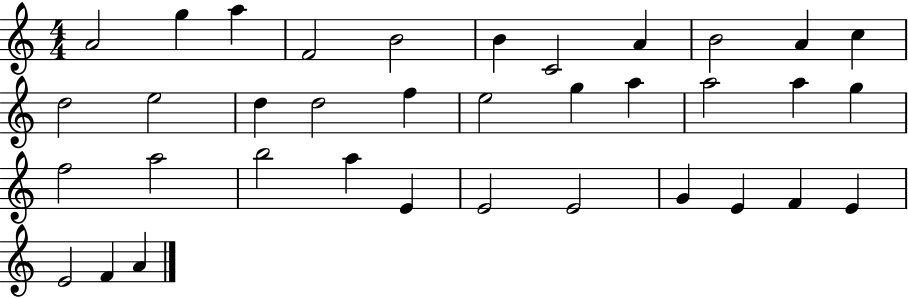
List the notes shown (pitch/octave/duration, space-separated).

A4/h G5/q A5/q F4/h B4/h B4/q C4/h A4/q B4/h A4/q C5/q D5/h E5/h D5/q D5/h F5/q E5/h G5/q A5/q A5/h A5/q G5/q F5/h A5/h B5/h A5/q E4/q E4/h E4/h G4/q E4/q F4/q E4/q E4/h F4/q A4/q